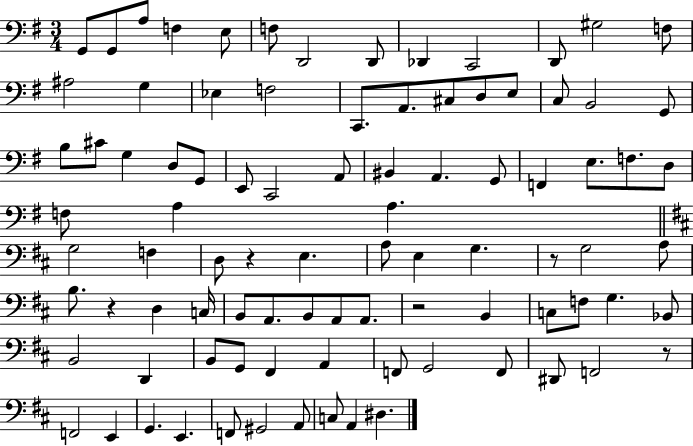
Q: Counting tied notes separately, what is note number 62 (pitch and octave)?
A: C3